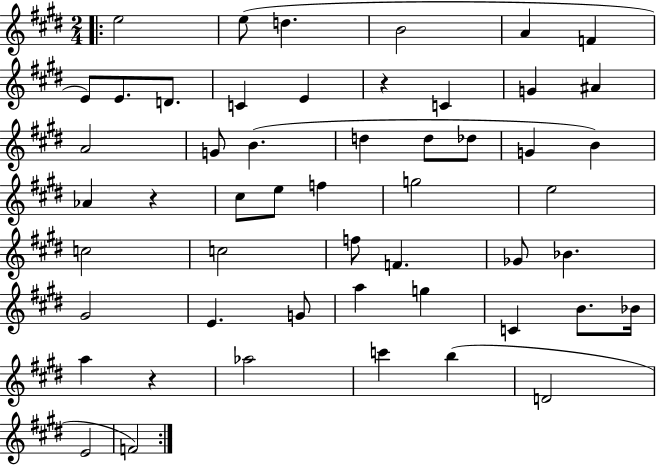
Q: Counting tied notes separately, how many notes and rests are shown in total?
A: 52